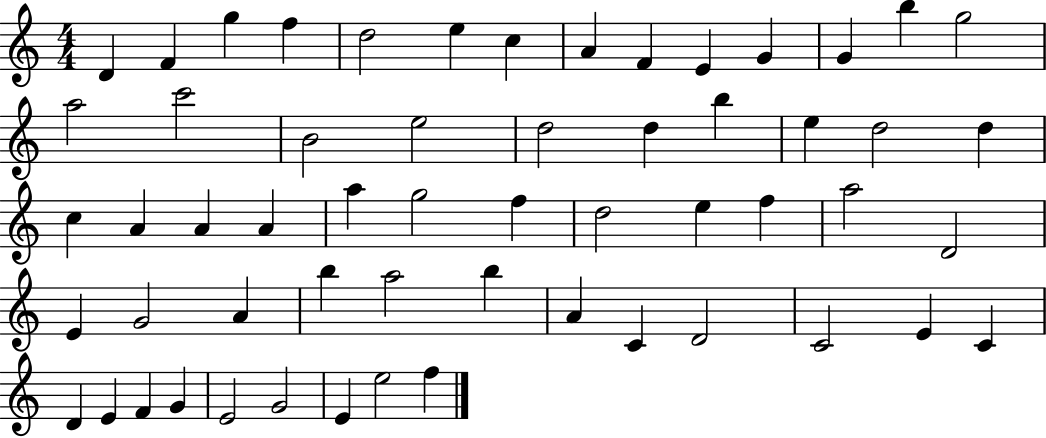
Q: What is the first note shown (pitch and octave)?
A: D4